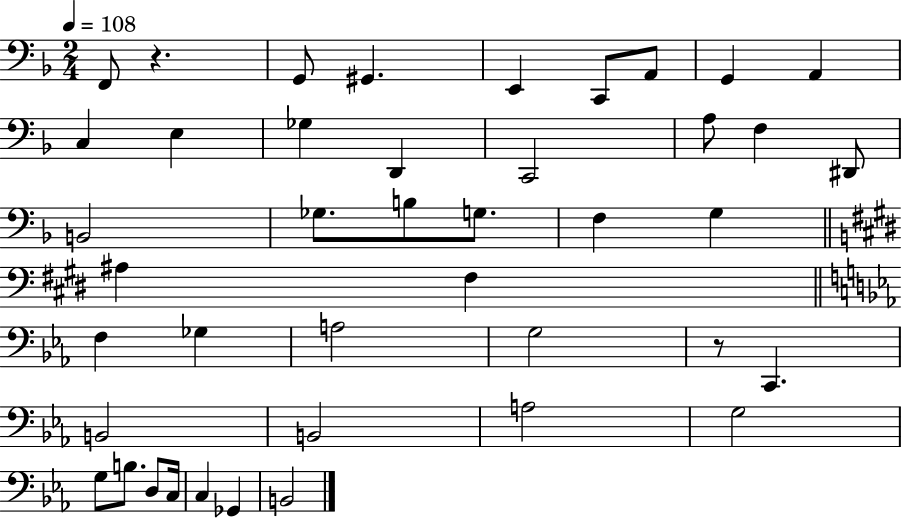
X:1
T:
M:2/4
L:1/8
Q:1/4=108
K:F clef=bass
F,, z3 | G,, ^G,,3 | E,,2 C,, A,, | G,,2 A,,2 |
C,2 E,2 | _G,2 D,,2 | C,,4 | A, F,2 ^D,, |
=B,,4 | _G,3/2 =B, =G,3/2 | F,2 G,2 ||
K:E clef=bass
^A,2 F,2 ||
K:Eb clef=bass
F,2 _G,2 | =A,4 | G,4 | z C,,3 |
=B,,4 | =B,,4 | =A,4 | G,4 |
G, =B,3/2 D, C,/2 | C,2 _G,,2 | =B,,4 |]